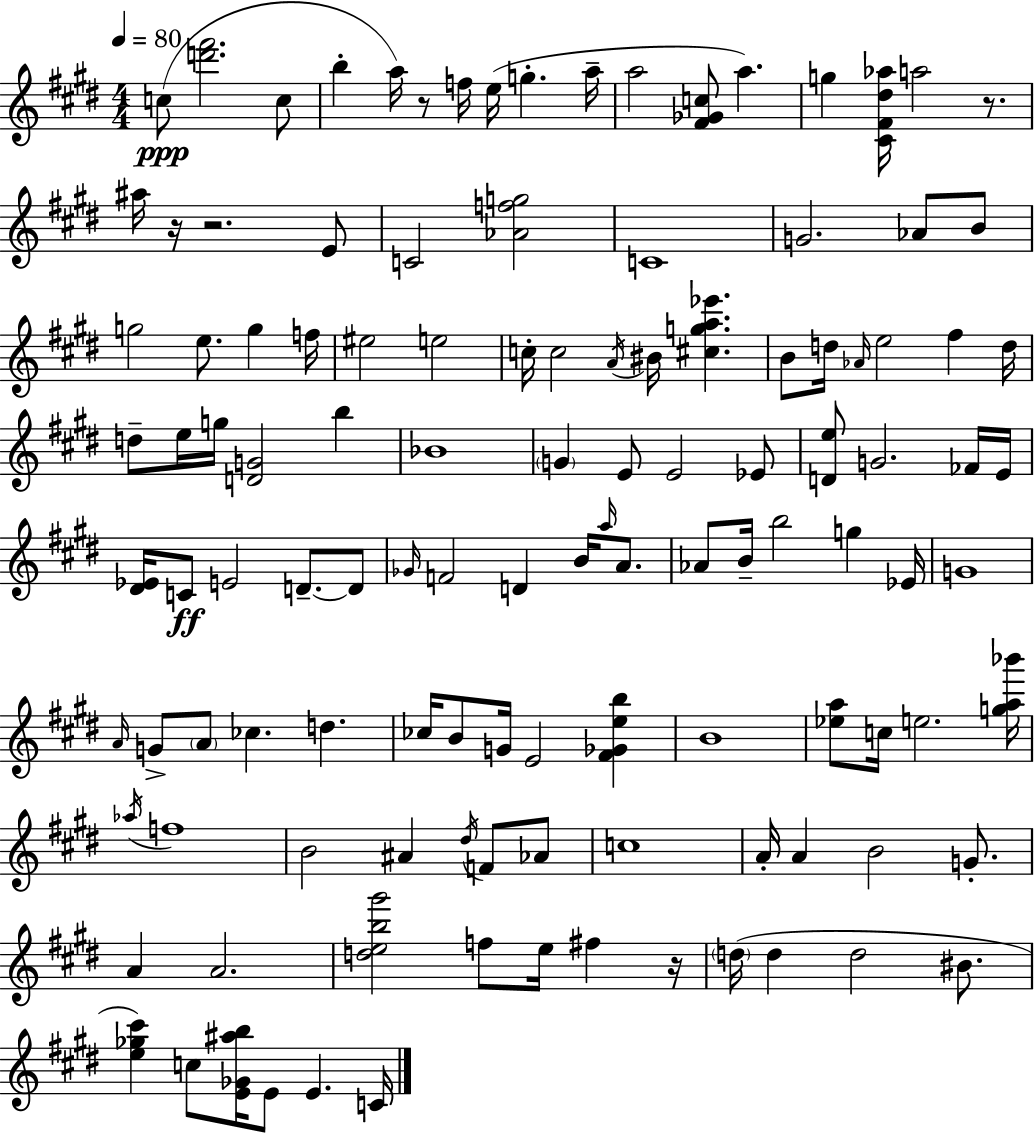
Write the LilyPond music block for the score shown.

{
  \clef treble
  \numericTimeSignature
  \time 4/4
  \key e \major
  \tempo 4 = 80
  c''8(\ppp <d''' fis'''>2. c''8 | b''4-. a''16) r8 f''16 e''16( g''4.-. a''16-- | a''2 <fis' ges' c''>8 a''4.) | g''4 <cis' fis' dis'' aes''>16 a''2 r8. | \break ais''16 r16 r2. e'8 | c'2 <aes' f'' g''>2 | c'1 | g'2. aes'8 b'8 | \break g''2 e''8. g''4 f''16 | eis''2 e''2 | c''16-. c''2 \acciaccatura { a'16 } bis'16 <cis'' g'' a'' ees'''>4. | b'8 d''16 \grace { aes'16 } e''2 fis''4 d''16 | \break d''8-- e''16 g''16 <d' g'>2 b''4 | bes'1 | \parenthesize g'4 e'8 e'2 ees'8 | <d' e''>8 g'2. fes'16 e'16 | \break <dis' ees'>16 c'8\ff e'2 d'8.--~ d'8 | \grace { ges'16 } f'2 d'4 b'16 \grace { a''16 } a'8. | aes'8 b'16-- b''2 g''4 ees'16 | g'1 | \break \grace { a'16 } g'8-> \parenthesize a'8 ces''4. d''4. | ces''16 b'8 g'16 e'2 <fis' ges' e'' b''>4 | b'1 | <ees'' a''>8 c''16 e''2. <g'' a'' bes'''>16 | \break \acciaccatura { aes''16 } f''1 | b'2 ais'4 \acciaccatura { dis''16 } f'8 aes'8 | c''1 | a'16-. a'4 b'2 g'8.-. | \break a'4 a'2. | <d'' e'' b'' gis'''>2 f''8 e''16 fis''4 r16 | \parenthesize d''16( d''4 d''2 bis'8. | <e'' ges'' cis'''>4) c''8 <e' ges' ais'' b''>16 e'8 e'4. c'16 | \break \bar "|."
}